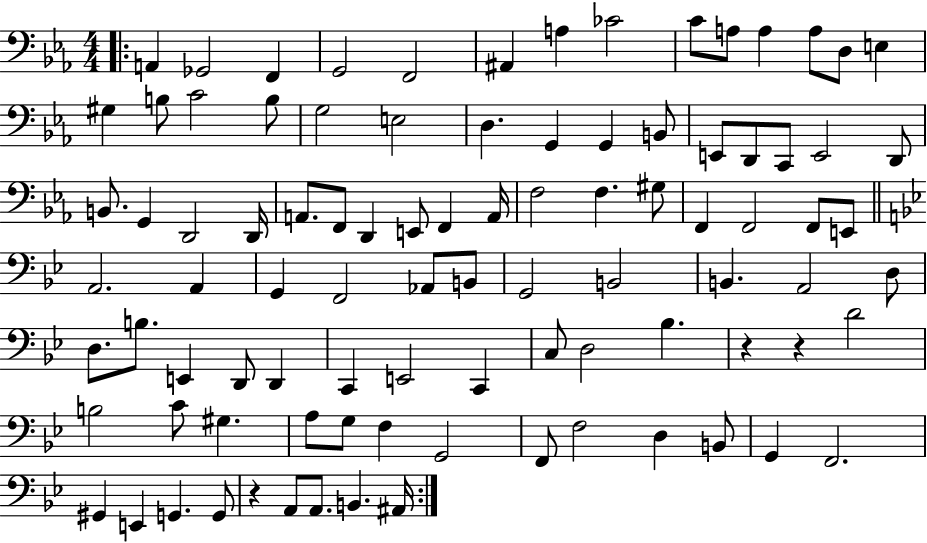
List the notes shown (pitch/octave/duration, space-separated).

A2/q Gb2/h F2/q G2/h F2/h A#2/q A3/q Cb4/h C4/e A3/e A3/q A3/e D3/e E3/q G#3/q B3/e C4/h B3/e G3/h E3/h D3/q. G2/q G2/q B2/e E2/e D2/e C2/e E2/h D2/e B2/e. G2/q D2/h D2/s A2/e. F2/e D2/q E2/e F2/q A2/s F3/h F3/q. G#3/e F2/q F2/h F2/e E2/e A2/h. A2/q G2/q F2/h Ab2/e B2/e G2/h B2/h B2/q. A2/h D3/e D3/e. B3/e. E2/q D2/e D2/q C2/q E2/h C2/q C3/e D3/h Bb3/q. R/q R/q D4/h B3/h C4/e G#3/q. A3/e G3/e F3/q G2/h F2/e F3/h D3/q B2/e G2/q F2/h. G#2/q E2/q G2/q. G2/e R/q A2/e A2/e. B2/q. A#2/s